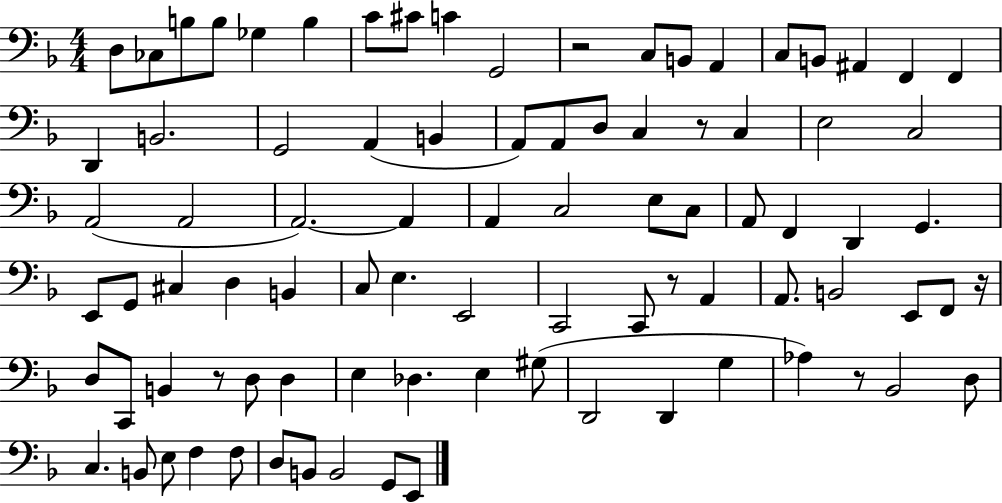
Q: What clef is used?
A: bass